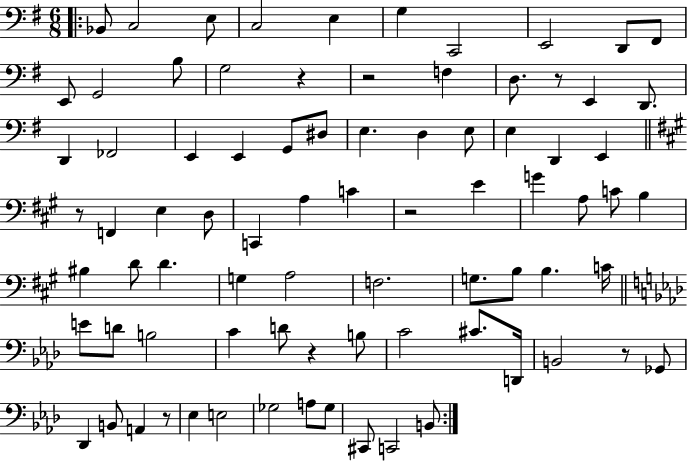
X:1
T:
M:6/8
L:1/8
K:G clef=bass
|: _B,, C,4 E, | C,4 E,2 | G,2 C,,4 | E,,4 D,, F,, |
E,, G,,4 B, | G,4 z2 | z4 =F,2 | D,3/2 z E,,2 D,,3/2 |
D,,2 _F,,4 | E,,2 E,,2 G,, ^D, | E,3 D,2 E, | E,2 D,,2 E,,2 ||
K:A clef=bass
z =F,,2 E,2 D, | =C,,2 A,2 =C2 | z4 E2 | =G2 A, =C B,2 |
^B,2 D D3 | =G,2 A,4 | =F,6 | =G,3/2 B, B,3 =C/2 ||
K:Ab clef=bass
=E =D =B,4 | C2 =D z2 =B, | C4 ^C3/2 =D,,/2 | =B,,4 z _G,, |
D,,2 =B,, =A,,2 z | E,2 =E,4 | _G,4 =A, _G, | ^C,, =C,,4 =B,, :|